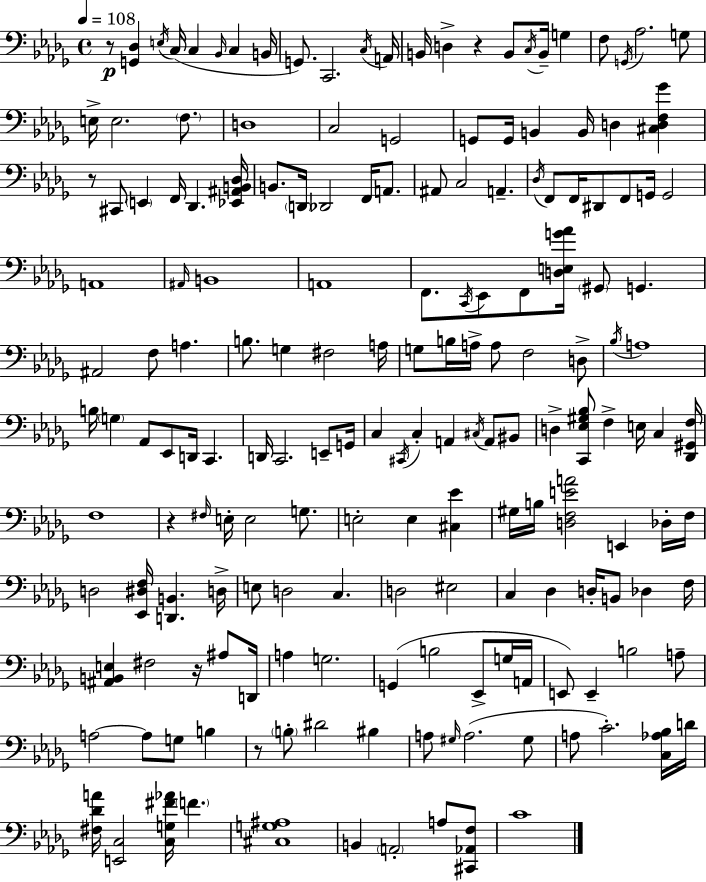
X:1
T:
M:C
L:1/8
Q:1/4=108
K:Bbm clef=bass
!p!z [=G,,D,]2 {/=E,/2} (C,/2 C,2 {B,,/2} C,2 =B,,/2 | =G,,3/2) C,,6 {/C,/2} =A,,/2 | =B,,/2 !accent!=D,2 z2 =B,, {/C,/2} !tenuto!=B,,/2 =G,2 | F, {/=G,,/2} A,6 =G, |
!accent!=E,/2 =E,6 F,3/2 | =D,8 | C,4 =G,,4 | =G,, =G,,/2 =B,,2 =B,,/2 =D,2 [^C,=D,F,_G]2 |
z ^C,, =E,,2 F,,/2 D,,3 [_E,,^A,,=B,,D,]/2 | =B,,3/2 =D,,/2 _D,,4 F,,/2 =A,,3/2 | ^A,, C,4 !tenuto!=A,,3 | {/D,/2} F,, F,,/2 ^D,, F,, =G,,/2 =G,,4 |
=A,,8 | {^A,,/2} =B,,8 | =A,,8 | F,,3/2 {/C,,/2} E,, F,, [=D,=E,=GA]/2 ^G,, =G,,3 |
^A,,4 F, =A,3 | =B,3/2 =G,2 ^F,4 =A,/2 | =G, =B,/2 !accent!=A,/2 =A, F,4 !accent!=D, | {/B,/2} =A,8 |
=B,/2 =G,2 A,, E,, =D,,/2 C,,3 | =D,,/2 C,,6 !tenuto!=E,, =G,,/2 | C,2 {/^C,,/2} .=C,2 =A,,2 {/^C,/2} =A,, ^B,, | !accent!=D,2 [C,,E,^G,B,] !accent!F,2 =E,/2 C,2 [_D,,^G,,F,]/2 |
F,8 | z2 {^F,/2} .=E,/2 =E,4 =G,3/2 | .=E,4 =E,2 [^C,_E]2 | ^G,/2 =B,/2 [=D,F,=E=A]4 =E,,2 ._D,/2 F,/2 |
=D,4 [E,,^D,F,]/2 [=D,,=B,,]3 !accent!=D,/2 | =E, =D,4 C,3 | =D,4 ^E,4 | C,2 D,2 .=D,/2 =B,, _D,2 F,/2 |
[^A,,=B,,=E,]2 ^F,4 z/2 ^A, =D,,/2 | =A,2 =G,6 | (=G,,2 =B,4 !accent!E,, =G,/2 =A,,/2 | =E,,) !tenuto!=E,,2 =B,4 !tenuto!=A, |
=A,4- =A, =G, =B,2 | z .=B, ^D4 ^B,2 | =A, {^G,/2} (=A,6 ^G, | =A, .C6) [C,_A,B,]/2 =D/2 |
[^F,D=A]/2 [=E,,C,]4 [C,=G,^F_A]/2 =F3 | [^C,=G,^A,]8 | =B,,2 .=A,,4 =A, [^C,,_A,,F,] | C8 |]